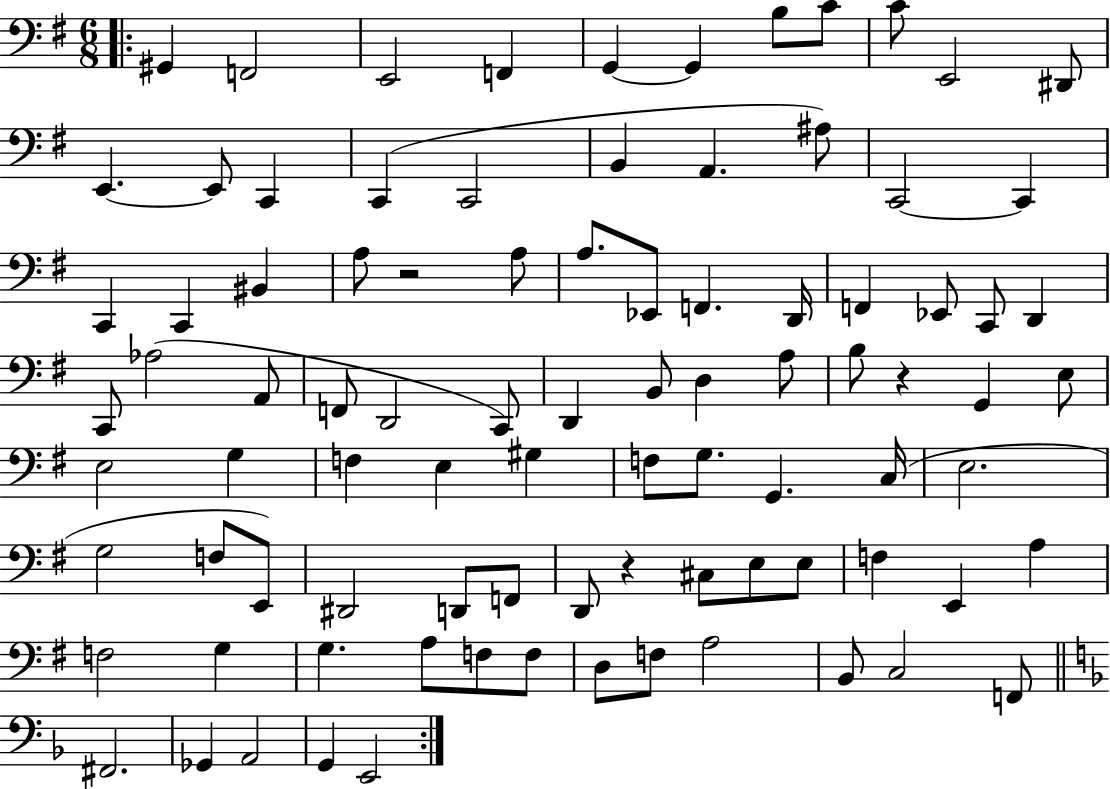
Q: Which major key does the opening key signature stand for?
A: G major